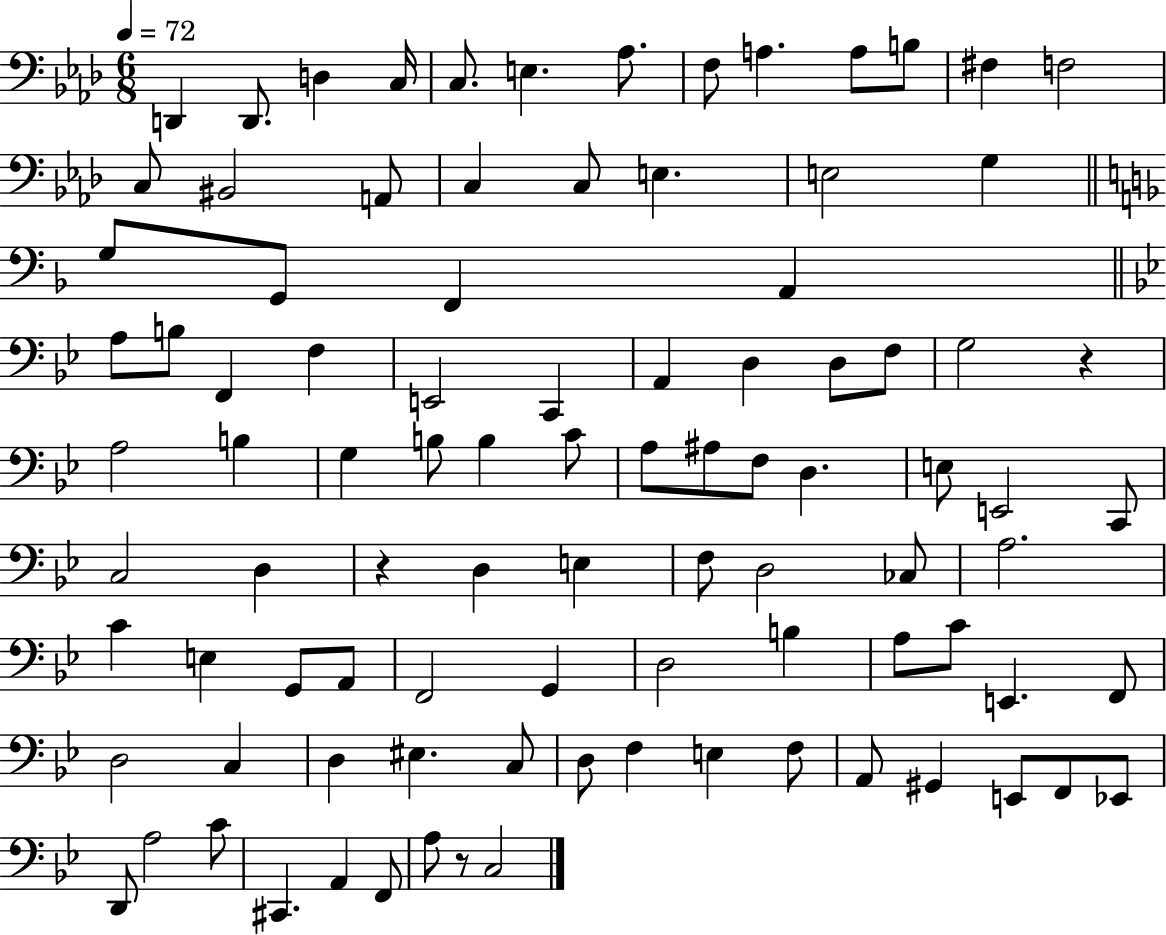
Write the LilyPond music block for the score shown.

{
  \clef bass
  \numericTimeSignature
  \time 6/8
  \key aes \major
  \tempo 4 = 72
  d,4 d,8. d4 c16 | c8. e4. aes8. | f8 a4. a8 b8 | fis4 f2 | \break c8 bis,2 a,8 | c4 c8 e4. | e2 g4 | \bar "||" \break \key f \major g8 g,8 f,4 a,4 | \bar "||" \break \key bes \major a8 b8 f,4 f4 | e,2 c,4 | a,4 d4 d8 f8 | g2 r4 | \break a2 b4 | g4 b8 b4 c'8 | a8 ais8 f8 d4. | e8 e,2 c,8 | \break c2 d4 | r4 d4 e4 | f8 d2 ces8 | a2. | \break c'4 e4 g,8 a,8 | f,2 g,4 | d2 b4 | a8 c'8 e,4. f,8 | \break d2 c4 | d4 eis4. c8 | d8 f4 e4 f8 | a,8 gis,4 e,8 f,8 ees,8 | \break d,8 a2 c'8 | cis,4. a,4 f,8 | a8 r8 c2 | \bar "|."
}